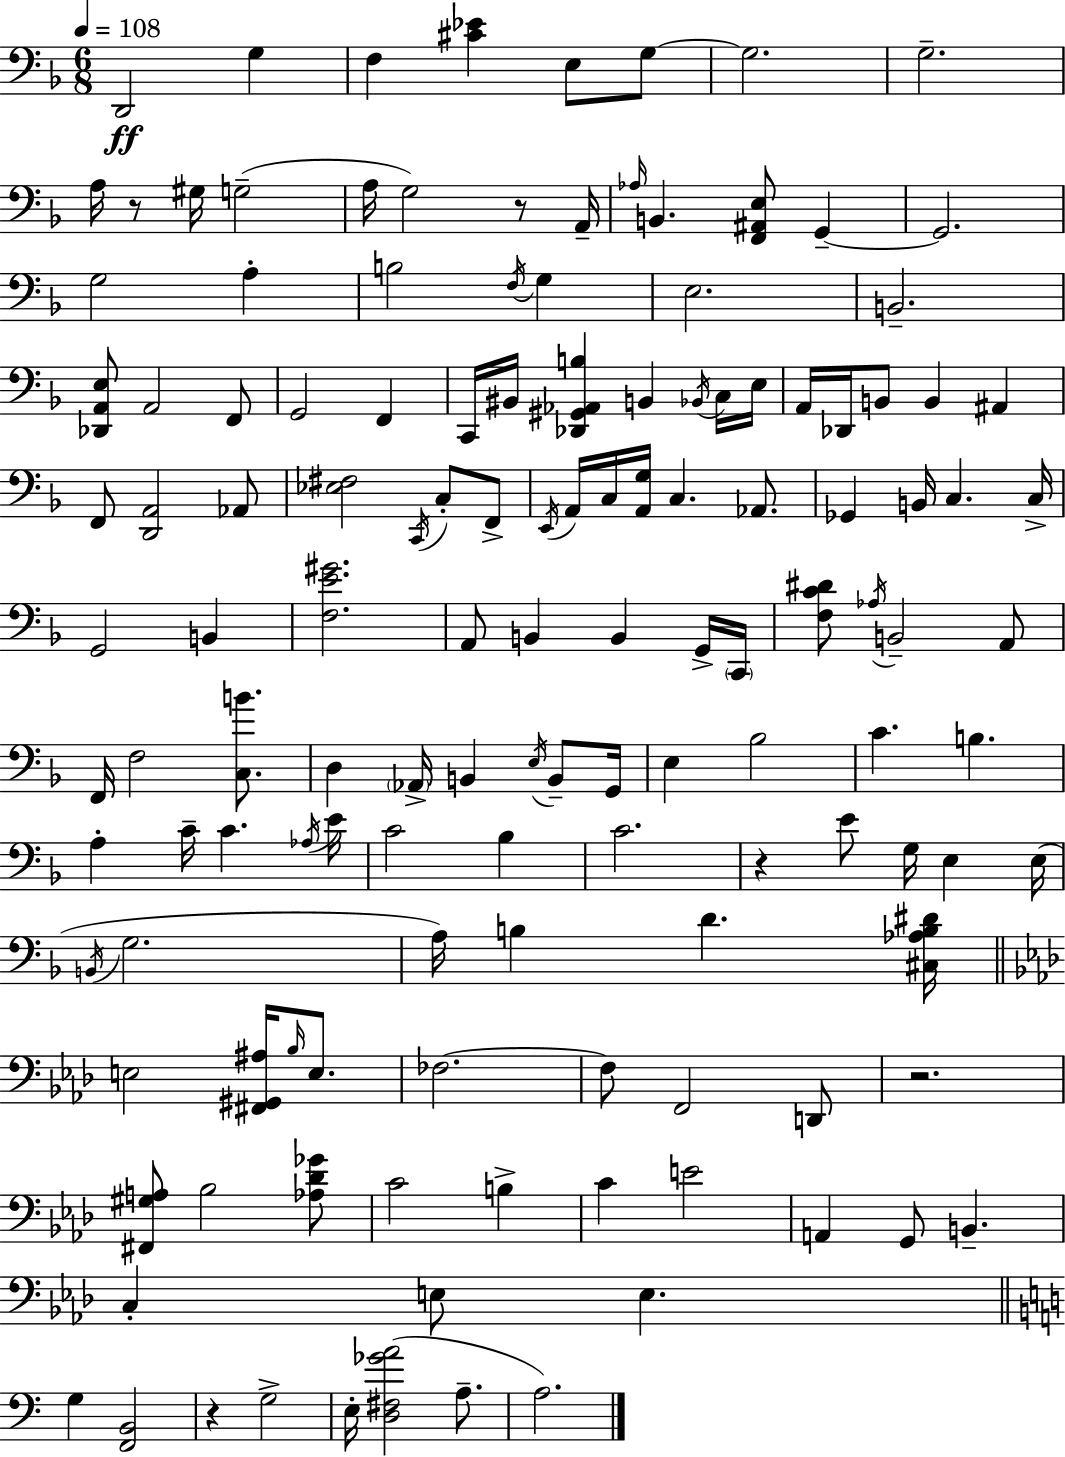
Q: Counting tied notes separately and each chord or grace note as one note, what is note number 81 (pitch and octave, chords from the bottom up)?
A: G2